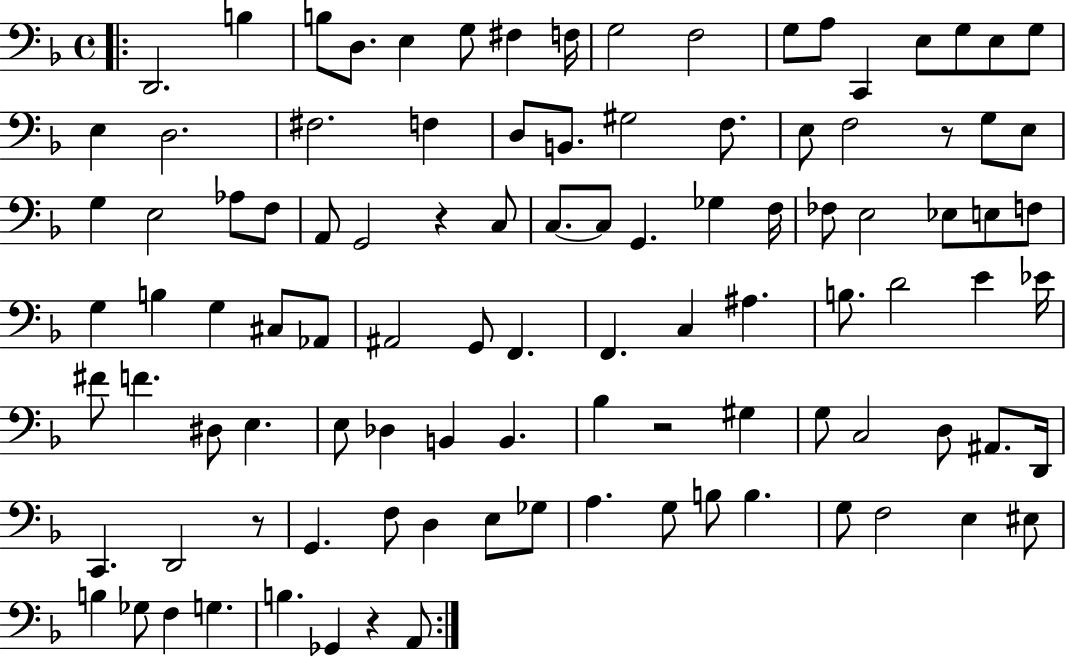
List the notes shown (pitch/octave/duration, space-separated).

D2/h. B3/q B3/e D3/e. E3/q G3/e F#3/q F3/s G3/h F3/h G3/e A3/e C2/q E3/e G3/e E3/e G3/e E3/q D3/h. F#3/h. F3/q D3/e B2/e. G#3/h F3/e. E3/e F3/h R/e G3/e E3/e G3/q E3/h Ab3/e F3/e A2/e G2/h R/q C3/e C3/e. C3/e G2/q. Gb3/q F3/s Fb3/e E3/h Eb3/e E3/e F3/e G3/q B3/q G3/q C#3/e Ab2/e A#2/h G2/e F2/q. F2/q. C3/q A#3/q. B3/e. D4/h E4/q Eb4/s F#4/e F4/q. D#3/e E3/q. E3/e Db3/q B2/q B2/q. Bb3/q R/h G#3/q G3/e C3/h D3/e A#2/e. D2/s C2/q. D2/h R/e G2/q. F3/e D3/q E3/e Gb3/e A3/q. G3/e B3/e B3/q. G3/e F3/h E3/q E#3/e B3/q Gb3/e F3/q G3/q. B3/q. Gb2/q R/q A2/e